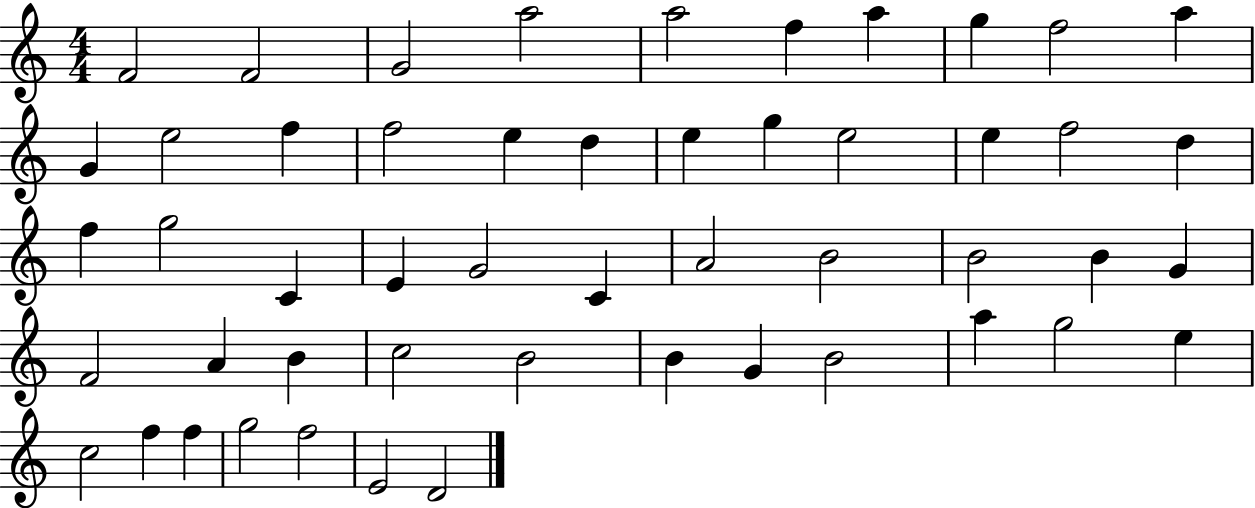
{
  \clef treble
  \numericTimeSignature
  \time 4/4
  \key c \major
  f'2 f'2 | g'2 a''2 | a''2 f''4 a''4 | g''4 f''2 a''4 | \break g'4 e''2 f''4 | f''2 e''4 d''4 | e''4 g''4 e''2 | e''4 f''2 d''4 | \break f''4 g''2 c'4 | e'4 g'2 c'4 | a'2 b'2 | b'2 b'4 g'4 | \break f'2 a'4 b'4 | c''2 b'2 | b'4 g'4 b'2 | a''4 g''2 e''4 | \break c''2 f''4 f''4 | g''2 f''2 | e'2 d'2 | \bar "|."
}